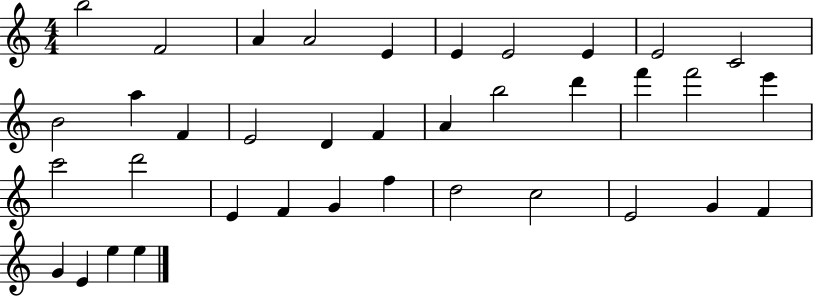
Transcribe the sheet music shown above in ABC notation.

X:1
T:
M:4/4
L:1/8
K:C
b4 F4 | A2 A4 E2 | E2 E4 E2 | E4 C4 |
B4 a2 F2 | E4 D2 F2 | A2 b4 d'2 | f'2 f'4 e'2 |
c'4 d'4 | E2 F2 G2 f2 | d4 c4 | E4 G2 F2 |
G2 E2 e2 e2 |]